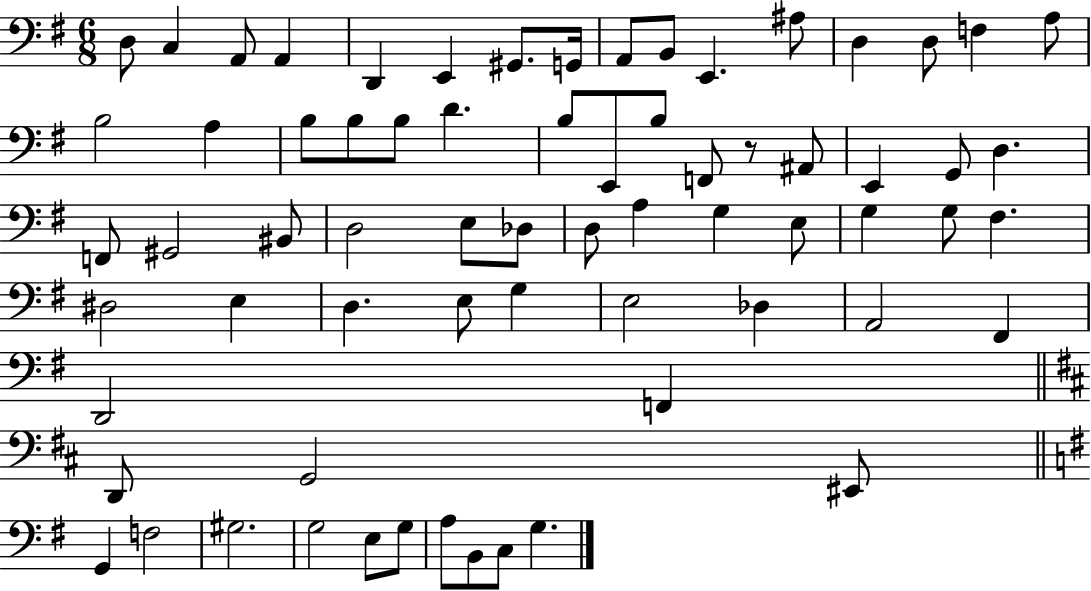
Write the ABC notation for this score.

X:1
T:
M:6/8
L:1/8
K:G clef=bass
D, C,2 A,, A,,2 | D,,2 E,,2 ^G,,3/2 =G,,/2 | A,, B,, E,,3 ^A, | D,2 D, =F,2 A, |
B,4 A,2 | B, B, B, D3 | B, E,, B, =F,, z ^A,, | E,,2 G,, D,3 |
=F,, ^G,,4 ^B,, | D,4 E, _D, | D, A,2 G,2 E, | G,2 G, F,3 |
^D,4 E,2 | D,3 E, G,2 | E,4 _D,2 | A,,4 F,,2 |
D,,4 =F,,2 ||
K:D clef=bass
D,, G,,4 ^E,, ||
K:Em clef=bass
G,,2 =F,4 | ^G,6 | G,4 E, G, | A, B,, C, G,3 |]